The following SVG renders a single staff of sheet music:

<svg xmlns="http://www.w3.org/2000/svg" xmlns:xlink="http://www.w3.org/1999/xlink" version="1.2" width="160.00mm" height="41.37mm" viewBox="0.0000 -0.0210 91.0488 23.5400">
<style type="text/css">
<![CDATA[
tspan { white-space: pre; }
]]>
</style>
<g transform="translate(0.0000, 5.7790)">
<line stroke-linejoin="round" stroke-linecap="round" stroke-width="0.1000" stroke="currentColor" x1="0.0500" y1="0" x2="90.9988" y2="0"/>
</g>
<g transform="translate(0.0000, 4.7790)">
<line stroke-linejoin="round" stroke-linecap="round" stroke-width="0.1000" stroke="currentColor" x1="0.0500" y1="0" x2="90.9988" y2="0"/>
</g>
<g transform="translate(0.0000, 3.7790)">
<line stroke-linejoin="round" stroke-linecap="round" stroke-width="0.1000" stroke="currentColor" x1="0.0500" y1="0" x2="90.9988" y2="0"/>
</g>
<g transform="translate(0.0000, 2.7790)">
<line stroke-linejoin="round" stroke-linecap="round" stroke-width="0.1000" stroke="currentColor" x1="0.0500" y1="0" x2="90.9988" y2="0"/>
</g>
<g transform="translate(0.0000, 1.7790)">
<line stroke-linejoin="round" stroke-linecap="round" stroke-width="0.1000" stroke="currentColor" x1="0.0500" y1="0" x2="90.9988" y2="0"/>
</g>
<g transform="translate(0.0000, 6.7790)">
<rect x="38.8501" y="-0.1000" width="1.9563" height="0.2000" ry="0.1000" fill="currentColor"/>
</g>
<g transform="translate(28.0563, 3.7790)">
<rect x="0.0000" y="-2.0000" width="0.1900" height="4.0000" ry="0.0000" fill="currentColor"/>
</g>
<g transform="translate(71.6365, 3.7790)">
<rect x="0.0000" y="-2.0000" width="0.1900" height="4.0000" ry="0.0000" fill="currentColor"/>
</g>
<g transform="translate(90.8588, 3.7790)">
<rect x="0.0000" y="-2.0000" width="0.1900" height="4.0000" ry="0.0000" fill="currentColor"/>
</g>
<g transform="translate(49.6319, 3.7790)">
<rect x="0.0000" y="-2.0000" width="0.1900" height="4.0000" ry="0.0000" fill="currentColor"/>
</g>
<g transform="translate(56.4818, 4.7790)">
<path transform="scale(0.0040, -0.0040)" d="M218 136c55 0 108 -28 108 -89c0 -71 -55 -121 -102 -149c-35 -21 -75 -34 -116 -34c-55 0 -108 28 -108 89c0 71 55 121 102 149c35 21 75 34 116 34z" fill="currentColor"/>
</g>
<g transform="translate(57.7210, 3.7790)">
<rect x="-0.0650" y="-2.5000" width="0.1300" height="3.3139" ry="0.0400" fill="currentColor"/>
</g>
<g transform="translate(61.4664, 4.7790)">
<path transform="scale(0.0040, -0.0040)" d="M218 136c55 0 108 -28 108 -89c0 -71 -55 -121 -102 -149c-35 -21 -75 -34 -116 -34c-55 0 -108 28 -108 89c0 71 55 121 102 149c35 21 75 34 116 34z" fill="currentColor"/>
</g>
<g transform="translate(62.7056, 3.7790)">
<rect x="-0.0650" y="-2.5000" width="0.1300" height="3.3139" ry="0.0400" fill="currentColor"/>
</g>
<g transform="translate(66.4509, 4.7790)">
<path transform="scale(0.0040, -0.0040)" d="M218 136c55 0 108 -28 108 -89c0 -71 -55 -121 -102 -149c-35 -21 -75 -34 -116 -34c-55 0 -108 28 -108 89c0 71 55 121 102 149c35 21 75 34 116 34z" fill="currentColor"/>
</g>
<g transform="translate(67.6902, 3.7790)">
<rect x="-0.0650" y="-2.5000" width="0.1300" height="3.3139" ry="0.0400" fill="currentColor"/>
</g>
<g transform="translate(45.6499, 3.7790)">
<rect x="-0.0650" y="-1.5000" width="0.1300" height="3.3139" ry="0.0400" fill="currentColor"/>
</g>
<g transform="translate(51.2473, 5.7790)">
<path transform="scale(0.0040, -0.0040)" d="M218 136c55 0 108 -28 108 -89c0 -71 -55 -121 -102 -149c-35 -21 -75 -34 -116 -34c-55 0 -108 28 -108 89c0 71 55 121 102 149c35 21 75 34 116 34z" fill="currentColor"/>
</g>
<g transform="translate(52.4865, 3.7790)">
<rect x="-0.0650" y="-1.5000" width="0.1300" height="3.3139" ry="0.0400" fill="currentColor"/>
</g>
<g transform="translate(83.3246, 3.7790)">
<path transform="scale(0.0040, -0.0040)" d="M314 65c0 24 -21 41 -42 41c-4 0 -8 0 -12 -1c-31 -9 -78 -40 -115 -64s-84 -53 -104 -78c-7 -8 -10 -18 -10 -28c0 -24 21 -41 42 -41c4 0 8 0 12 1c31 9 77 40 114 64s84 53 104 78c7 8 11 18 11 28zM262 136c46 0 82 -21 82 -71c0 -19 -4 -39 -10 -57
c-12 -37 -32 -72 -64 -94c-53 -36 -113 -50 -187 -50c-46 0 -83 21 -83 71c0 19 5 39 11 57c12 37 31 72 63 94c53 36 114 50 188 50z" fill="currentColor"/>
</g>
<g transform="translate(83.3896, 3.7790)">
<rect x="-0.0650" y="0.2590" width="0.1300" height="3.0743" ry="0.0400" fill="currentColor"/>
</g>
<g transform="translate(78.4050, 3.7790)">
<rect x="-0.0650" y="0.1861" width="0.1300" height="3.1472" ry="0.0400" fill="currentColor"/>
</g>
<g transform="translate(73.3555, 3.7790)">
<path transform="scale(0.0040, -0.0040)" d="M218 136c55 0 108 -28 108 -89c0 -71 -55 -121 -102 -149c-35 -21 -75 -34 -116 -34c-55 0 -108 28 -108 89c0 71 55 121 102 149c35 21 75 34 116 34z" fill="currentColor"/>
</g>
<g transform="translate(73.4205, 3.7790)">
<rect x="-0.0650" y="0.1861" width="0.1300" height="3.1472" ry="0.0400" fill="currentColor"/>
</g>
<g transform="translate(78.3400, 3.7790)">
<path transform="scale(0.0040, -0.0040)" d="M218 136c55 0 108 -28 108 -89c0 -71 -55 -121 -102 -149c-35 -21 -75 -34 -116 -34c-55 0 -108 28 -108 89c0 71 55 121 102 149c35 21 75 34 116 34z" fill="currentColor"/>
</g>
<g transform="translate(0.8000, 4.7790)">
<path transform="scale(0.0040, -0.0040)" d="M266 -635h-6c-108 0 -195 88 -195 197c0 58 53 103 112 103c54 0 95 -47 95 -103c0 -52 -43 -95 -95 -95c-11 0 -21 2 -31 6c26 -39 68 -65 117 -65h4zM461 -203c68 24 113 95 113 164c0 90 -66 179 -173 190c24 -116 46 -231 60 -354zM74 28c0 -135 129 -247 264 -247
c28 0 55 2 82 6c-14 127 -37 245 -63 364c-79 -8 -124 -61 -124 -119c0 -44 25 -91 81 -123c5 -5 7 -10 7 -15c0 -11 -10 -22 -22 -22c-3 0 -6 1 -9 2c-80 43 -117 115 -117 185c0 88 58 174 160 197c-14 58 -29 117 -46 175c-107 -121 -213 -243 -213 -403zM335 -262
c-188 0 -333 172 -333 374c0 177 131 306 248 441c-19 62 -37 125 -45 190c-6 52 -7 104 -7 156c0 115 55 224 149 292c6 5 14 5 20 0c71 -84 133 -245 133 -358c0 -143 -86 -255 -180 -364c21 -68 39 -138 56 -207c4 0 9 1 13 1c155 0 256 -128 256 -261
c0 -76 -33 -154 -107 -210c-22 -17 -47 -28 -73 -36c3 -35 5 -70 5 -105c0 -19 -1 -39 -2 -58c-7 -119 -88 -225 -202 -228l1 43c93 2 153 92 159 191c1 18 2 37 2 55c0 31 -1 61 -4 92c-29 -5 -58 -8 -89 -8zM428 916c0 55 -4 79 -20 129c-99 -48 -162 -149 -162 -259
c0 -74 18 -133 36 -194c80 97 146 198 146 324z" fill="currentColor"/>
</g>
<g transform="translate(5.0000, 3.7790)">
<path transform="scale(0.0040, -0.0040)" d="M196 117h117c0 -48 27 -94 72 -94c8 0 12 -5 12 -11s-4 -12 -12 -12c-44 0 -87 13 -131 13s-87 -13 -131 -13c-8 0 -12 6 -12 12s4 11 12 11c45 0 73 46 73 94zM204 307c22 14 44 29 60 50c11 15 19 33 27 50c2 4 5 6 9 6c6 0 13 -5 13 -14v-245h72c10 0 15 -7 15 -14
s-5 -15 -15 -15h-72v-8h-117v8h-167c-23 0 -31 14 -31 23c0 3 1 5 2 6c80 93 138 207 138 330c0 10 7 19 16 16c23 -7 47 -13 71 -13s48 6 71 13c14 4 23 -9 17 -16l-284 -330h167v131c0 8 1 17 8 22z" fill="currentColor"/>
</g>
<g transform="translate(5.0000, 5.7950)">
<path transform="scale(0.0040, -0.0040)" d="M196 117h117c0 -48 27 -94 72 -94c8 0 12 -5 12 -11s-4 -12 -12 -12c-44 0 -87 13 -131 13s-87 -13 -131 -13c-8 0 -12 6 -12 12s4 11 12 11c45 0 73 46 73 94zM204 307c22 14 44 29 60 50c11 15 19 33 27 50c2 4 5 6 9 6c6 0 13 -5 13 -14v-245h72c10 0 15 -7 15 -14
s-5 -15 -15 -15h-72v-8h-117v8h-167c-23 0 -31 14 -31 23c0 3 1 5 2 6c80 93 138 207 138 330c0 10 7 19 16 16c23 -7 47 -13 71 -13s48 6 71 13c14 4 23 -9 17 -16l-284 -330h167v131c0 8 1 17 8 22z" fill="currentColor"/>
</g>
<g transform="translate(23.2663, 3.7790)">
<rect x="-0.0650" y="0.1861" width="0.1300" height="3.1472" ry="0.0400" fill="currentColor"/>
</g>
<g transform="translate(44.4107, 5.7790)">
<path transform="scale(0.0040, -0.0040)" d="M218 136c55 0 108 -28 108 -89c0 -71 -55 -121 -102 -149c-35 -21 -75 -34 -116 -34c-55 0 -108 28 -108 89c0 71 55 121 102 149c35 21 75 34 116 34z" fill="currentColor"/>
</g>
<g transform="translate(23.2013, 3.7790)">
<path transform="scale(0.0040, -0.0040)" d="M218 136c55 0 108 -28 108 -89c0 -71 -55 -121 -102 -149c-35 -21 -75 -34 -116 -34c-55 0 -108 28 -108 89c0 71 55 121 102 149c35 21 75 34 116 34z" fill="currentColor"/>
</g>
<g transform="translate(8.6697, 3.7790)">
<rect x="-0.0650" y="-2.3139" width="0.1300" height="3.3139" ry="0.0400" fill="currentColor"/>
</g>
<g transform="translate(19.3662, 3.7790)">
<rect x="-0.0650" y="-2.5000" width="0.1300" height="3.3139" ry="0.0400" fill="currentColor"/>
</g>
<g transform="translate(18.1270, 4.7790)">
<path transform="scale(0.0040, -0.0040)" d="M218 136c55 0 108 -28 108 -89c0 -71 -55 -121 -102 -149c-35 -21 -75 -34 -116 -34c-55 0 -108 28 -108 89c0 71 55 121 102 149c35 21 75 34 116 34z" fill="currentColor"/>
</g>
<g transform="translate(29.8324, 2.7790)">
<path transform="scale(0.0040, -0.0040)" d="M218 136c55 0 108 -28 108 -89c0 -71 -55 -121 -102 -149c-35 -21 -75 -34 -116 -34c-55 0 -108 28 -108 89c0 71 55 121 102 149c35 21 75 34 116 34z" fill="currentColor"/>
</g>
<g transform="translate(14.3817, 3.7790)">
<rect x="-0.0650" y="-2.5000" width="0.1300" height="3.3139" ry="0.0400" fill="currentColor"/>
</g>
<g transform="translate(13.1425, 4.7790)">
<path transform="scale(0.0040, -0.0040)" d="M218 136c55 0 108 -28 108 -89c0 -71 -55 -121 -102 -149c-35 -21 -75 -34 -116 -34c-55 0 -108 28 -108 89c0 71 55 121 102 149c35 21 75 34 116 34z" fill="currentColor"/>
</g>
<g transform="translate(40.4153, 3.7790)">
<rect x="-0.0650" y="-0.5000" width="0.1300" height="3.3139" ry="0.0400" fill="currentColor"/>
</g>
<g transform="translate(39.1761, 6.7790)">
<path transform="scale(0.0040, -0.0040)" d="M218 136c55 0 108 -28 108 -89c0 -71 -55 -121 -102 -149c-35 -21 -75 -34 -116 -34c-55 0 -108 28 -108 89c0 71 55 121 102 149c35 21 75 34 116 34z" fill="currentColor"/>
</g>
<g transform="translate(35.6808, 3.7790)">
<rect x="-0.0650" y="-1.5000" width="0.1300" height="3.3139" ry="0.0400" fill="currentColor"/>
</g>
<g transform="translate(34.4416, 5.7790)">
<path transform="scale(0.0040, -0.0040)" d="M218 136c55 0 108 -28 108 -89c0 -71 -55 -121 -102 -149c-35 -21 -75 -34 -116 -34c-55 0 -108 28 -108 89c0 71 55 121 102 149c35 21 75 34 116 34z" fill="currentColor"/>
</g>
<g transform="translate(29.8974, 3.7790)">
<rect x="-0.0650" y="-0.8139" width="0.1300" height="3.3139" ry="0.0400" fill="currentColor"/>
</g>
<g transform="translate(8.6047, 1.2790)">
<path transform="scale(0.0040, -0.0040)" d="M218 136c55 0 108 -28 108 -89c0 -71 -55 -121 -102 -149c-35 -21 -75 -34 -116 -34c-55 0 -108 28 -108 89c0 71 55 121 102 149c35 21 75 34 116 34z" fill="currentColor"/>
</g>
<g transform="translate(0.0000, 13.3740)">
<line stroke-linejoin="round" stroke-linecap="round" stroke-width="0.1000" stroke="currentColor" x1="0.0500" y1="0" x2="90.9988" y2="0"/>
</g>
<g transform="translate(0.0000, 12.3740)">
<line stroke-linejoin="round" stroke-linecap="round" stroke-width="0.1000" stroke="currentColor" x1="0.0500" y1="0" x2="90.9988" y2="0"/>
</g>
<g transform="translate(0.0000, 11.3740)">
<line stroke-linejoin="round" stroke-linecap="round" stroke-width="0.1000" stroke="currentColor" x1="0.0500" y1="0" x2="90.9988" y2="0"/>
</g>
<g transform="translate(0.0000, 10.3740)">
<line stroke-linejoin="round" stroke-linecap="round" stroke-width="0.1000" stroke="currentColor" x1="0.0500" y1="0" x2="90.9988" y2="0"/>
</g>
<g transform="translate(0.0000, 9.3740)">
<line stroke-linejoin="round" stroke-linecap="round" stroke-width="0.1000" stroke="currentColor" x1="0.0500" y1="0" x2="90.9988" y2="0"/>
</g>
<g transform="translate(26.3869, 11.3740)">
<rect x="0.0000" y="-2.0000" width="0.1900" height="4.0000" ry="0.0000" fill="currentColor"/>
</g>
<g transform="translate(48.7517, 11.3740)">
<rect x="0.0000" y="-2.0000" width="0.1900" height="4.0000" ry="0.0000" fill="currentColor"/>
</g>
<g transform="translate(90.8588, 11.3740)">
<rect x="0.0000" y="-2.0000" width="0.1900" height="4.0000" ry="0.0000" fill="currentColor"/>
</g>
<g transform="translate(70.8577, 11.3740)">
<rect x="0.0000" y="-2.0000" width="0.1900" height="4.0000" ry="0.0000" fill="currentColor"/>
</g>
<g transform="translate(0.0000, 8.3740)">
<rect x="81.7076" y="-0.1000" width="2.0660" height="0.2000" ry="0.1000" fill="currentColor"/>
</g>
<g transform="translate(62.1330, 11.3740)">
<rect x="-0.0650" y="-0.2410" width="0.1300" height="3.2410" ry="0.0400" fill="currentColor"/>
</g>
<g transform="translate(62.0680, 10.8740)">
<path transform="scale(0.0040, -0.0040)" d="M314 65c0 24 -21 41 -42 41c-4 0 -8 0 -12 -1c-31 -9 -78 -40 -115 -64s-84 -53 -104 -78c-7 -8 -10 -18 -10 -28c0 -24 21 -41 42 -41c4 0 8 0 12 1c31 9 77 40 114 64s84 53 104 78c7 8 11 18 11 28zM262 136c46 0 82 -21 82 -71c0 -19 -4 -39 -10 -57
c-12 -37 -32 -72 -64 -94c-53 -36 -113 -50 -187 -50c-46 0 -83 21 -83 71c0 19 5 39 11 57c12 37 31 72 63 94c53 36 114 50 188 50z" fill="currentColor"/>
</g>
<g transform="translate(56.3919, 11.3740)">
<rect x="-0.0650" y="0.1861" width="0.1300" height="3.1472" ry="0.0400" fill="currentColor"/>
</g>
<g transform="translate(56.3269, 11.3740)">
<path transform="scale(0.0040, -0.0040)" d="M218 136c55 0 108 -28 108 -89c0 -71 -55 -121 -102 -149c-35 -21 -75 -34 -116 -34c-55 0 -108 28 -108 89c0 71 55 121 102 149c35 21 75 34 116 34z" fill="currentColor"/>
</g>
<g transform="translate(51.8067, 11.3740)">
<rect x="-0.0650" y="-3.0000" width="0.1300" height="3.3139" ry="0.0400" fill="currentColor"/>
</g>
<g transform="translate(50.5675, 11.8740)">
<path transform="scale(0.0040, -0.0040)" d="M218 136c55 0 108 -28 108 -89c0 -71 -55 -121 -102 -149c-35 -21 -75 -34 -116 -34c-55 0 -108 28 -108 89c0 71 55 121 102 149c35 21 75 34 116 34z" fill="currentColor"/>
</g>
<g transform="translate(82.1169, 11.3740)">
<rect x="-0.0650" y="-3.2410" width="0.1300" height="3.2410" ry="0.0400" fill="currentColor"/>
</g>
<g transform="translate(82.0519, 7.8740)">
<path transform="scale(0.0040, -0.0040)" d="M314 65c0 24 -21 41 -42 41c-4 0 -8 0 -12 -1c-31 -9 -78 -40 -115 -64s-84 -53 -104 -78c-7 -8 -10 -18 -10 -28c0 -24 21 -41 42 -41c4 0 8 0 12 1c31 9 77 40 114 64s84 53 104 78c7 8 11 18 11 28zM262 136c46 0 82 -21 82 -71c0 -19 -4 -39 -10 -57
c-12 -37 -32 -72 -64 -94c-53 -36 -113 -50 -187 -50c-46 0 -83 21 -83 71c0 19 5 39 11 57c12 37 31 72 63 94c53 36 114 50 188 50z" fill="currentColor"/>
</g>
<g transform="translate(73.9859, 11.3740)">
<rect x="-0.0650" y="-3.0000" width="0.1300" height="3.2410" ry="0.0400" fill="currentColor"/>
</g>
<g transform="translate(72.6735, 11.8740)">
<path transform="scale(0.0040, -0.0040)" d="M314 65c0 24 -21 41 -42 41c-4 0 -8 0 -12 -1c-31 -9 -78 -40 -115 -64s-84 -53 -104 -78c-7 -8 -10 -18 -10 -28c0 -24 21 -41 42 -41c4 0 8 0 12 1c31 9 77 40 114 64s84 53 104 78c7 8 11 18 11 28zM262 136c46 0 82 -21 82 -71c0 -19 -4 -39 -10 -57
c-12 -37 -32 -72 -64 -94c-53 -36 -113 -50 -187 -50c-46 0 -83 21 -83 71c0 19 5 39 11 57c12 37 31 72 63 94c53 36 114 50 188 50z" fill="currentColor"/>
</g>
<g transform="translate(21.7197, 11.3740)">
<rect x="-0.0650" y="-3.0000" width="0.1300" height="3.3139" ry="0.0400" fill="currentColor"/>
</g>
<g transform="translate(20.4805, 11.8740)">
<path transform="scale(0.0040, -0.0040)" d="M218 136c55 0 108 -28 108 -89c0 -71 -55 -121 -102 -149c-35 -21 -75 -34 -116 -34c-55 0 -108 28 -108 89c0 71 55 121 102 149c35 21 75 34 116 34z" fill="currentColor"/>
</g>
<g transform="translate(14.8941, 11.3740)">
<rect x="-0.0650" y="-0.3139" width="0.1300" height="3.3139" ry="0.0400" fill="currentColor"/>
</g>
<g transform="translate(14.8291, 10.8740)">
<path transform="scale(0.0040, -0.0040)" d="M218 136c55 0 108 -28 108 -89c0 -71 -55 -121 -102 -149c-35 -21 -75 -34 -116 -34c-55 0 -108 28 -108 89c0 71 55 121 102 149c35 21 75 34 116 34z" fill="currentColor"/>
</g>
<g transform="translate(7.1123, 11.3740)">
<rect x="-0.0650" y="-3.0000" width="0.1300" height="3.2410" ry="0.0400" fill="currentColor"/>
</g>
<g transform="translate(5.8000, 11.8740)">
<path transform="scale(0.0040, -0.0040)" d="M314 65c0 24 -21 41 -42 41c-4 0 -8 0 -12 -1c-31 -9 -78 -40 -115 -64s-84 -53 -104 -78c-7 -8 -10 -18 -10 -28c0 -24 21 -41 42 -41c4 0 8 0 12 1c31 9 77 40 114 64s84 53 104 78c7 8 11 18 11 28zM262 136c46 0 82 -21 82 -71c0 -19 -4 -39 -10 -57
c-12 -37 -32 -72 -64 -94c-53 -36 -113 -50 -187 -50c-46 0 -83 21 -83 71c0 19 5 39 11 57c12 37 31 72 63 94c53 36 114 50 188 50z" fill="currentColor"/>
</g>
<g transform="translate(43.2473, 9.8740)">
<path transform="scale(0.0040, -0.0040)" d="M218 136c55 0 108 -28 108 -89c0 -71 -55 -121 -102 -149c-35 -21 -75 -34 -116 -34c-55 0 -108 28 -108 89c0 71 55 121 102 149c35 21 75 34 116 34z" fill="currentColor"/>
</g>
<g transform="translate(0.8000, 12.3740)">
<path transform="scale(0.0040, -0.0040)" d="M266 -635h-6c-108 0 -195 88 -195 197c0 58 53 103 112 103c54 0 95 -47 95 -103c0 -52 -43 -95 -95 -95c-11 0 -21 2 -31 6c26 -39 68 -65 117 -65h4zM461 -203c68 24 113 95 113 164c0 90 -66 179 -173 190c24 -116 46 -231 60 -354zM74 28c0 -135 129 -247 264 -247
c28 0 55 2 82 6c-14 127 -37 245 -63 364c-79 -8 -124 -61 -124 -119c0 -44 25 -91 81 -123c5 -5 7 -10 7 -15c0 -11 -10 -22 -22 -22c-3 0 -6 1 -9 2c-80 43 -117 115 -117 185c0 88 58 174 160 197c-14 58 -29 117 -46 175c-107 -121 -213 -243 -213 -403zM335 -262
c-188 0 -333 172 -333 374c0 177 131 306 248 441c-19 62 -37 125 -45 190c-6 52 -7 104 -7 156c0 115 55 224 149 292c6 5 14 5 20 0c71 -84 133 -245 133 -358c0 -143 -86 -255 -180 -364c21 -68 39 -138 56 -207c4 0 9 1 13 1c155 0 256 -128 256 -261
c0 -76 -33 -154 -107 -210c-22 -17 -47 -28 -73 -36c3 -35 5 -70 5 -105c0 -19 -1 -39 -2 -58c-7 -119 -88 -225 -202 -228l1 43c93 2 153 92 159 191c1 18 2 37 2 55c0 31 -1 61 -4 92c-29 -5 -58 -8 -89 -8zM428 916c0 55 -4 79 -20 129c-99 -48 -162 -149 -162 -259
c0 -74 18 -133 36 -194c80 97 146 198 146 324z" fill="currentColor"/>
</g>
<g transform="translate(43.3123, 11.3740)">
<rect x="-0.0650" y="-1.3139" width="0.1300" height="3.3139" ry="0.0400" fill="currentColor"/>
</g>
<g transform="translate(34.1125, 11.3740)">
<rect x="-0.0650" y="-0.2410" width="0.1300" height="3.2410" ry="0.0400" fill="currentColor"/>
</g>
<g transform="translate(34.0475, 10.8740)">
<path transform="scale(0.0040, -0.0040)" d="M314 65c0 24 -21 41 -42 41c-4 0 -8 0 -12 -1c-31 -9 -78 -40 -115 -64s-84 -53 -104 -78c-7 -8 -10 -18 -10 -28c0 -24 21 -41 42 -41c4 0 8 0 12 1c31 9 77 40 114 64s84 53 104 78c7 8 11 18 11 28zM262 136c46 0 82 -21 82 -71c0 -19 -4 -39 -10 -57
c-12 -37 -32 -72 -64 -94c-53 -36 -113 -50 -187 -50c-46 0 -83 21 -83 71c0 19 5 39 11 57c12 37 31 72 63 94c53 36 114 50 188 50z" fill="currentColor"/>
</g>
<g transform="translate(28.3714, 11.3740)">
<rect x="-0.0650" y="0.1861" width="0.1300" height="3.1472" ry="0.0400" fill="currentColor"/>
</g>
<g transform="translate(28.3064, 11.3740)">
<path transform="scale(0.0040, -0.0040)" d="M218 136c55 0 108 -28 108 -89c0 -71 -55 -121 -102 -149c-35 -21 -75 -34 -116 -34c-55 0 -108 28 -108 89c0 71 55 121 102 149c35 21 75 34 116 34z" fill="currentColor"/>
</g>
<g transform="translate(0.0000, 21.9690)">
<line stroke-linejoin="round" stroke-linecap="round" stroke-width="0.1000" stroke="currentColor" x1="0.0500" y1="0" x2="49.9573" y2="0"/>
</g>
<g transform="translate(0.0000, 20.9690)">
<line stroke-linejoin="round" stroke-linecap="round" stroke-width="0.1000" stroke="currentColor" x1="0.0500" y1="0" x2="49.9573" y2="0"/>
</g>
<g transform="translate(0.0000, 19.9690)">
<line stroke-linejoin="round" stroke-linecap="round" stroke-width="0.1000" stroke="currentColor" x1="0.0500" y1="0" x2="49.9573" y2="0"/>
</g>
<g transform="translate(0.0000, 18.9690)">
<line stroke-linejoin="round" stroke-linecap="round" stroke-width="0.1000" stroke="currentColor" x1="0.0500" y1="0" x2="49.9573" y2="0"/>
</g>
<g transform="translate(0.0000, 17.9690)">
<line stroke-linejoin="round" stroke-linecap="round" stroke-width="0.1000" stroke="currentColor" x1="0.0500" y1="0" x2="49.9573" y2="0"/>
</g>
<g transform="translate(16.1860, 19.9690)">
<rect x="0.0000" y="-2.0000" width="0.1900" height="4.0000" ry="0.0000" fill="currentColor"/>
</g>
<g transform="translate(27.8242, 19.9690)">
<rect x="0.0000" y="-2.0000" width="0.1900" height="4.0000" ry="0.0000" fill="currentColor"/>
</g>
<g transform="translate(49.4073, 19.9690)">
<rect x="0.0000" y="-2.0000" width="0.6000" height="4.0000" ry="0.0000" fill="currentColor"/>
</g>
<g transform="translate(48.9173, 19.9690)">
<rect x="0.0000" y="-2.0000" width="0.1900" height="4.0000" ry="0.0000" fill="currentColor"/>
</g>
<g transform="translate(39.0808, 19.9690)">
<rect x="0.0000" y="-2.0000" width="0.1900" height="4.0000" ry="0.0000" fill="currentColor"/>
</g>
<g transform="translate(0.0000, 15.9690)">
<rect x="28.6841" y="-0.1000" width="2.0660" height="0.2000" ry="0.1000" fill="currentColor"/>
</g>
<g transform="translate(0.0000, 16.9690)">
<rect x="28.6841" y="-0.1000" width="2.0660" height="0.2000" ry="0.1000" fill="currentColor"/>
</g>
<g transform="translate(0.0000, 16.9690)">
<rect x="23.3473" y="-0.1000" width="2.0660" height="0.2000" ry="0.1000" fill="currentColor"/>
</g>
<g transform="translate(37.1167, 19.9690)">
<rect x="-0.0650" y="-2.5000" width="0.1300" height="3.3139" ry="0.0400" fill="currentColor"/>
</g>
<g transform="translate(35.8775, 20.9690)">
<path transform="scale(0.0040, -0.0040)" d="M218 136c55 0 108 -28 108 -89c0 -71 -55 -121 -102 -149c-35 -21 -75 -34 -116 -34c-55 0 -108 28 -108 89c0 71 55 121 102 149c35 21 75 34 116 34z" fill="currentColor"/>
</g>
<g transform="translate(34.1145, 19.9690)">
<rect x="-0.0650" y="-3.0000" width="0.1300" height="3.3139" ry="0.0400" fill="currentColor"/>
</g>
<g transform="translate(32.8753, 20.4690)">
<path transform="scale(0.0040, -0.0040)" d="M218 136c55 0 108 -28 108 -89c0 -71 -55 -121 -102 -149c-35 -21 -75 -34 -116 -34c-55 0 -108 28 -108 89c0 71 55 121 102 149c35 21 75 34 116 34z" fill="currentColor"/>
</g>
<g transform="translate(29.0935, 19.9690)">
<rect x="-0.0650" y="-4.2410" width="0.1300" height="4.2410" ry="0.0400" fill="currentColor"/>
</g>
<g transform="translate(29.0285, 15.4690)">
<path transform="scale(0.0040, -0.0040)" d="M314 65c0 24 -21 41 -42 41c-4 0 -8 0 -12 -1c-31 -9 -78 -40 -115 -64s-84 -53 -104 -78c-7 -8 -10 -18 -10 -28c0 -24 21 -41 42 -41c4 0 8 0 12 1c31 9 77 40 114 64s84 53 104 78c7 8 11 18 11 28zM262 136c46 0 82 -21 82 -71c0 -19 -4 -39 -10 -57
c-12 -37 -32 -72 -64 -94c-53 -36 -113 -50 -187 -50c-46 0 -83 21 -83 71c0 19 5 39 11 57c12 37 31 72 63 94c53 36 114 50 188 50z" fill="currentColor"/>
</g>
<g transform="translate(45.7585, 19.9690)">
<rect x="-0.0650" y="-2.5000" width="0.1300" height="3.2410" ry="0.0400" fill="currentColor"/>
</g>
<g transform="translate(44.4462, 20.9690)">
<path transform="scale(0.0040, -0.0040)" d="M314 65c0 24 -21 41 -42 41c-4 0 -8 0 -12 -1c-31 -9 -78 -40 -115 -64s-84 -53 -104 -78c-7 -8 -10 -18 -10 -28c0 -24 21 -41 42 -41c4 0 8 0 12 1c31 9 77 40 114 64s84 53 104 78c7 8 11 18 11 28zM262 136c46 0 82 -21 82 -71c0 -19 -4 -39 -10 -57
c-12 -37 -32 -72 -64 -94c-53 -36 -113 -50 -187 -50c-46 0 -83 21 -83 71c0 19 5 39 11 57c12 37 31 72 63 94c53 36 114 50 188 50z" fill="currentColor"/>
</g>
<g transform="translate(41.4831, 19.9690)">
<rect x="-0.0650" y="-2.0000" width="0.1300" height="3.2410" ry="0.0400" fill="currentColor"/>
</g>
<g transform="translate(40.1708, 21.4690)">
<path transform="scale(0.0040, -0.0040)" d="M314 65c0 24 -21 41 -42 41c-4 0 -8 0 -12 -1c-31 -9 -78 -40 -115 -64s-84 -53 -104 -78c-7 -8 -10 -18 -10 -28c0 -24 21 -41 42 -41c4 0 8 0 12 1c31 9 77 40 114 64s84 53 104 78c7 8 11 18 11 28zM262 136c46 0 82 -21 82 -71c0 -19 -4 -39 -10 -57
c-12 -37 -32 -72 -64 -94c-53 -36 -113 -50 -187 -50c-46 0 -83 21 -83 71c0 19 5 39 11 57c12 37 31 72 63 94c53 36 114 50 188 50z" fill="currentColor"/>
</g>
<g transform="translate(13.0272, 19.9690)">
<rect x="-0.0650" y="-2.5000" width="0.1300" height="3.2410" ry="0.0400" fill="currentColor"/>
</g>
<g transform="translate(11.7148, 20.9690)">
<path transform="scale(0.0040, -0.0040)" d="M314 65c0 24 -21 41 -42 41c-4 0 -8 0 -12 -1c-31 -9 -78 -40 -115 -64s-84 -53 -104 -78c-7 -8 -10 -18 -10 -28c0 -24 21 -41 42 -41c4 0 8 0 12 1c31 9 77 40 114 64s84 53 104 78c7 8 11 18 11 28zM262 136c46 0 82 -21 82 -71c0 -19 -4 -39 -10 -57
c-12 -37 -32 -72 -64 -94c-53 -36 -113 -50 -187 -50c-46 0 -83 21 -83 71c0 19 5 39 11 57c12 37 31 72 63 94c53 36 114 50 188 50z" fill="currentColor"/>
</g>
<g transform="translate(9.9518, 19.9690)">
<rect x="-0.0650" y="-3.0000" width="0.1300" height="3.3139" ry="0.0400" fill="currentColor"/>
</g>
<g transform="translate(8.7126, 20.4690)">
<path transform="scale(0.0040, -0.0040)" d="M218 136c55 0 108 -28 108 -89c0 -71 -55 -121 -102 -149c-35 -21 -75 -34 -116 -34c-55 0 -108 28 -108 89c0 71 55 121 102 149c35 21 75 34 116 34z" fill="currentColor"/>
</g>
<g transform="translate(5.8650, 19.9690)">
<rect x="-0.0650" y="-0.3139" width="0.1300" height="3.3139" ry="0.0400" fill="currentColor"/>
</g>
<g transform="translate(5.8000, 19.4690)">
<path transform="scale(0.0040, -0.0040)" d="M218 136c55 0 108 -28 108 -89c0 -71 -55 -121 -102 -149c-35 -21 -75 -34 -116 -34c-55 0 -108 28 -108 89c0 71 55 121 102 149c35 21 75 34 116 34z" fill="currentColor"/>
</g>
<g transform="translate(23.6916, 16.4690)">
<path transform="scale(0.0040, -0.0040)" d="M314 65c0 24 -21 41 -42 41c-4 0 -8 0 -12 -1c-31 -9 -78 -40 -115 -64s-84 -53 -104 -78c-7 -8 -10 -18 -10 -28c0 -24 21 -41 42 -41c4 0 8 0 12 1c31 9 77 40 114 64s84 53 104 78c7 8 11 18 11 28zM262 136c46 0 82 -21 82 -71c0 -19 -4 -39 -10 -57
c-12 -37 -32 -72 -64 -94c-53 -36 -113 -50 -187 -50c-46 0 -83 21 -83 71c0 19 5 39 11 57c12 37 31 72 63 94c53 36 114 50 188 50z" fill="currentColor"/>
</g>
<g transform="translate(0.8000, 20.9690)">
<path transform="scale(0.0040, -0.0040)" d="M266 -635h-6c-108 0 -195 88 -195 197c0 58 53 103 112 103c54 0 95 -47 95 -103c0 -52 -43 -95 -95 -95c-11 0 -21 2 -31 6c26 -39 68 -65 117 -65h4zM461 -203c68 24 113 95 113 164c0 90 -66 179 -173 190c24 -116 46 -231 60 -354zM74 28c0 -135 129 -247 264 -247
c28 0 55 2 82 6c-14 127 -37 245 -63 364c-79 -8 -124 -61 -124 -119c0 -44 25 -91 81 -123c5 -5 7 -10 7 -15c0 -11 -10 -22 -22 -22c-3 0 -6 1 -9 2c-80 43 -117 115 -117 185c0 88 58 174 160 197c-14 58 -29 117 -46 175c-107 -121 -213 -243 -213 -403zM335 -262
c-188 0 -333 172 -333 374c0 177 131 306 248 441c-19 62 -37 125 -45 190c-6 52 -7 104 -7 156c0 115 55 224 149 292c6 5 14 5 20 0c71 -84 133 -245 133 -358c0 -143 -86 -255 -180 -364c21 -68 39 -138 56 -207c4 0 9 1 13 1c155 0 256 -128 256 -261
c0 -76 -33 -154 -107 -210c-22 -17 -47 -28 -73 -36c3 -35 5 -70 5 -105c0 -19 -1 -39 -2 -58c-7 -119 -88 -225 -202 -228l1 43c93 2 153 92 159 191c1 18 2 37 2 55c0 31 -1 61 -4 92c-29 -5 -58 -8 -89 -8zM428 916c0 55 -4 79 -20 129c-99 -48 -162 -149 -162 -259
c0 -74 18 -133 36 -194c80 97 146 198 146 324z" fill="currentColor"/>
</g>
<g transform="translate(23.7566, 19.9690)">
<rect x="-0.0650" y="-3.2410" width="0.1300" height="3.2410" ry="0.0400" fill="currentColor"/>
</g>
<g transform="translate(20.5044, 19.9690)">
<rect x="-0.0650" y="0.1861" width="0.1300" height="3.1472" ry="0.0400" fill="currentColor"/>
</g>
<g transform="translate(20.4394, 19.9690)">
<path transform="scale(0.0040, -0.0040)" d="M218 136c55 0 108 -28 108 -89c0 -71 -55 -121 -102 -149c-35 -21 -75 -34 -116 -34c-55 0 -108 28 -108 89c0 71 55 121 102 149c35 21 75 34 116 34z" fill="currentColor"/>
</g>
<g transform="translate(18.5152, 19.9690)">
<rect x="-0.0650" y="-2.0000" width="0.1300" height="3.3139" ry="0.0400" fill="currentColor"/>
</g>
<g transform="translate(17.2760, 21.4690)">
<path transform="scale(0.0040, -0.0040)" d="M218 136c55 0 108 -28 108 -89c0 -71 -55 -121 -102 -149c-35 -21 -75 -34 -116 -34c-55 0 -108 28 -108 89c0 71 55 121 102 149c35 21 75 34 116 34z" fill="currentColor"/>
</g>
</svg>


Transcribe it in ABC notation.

X:1
T:
M:4/4
L:1/8
K:C
g2 G2 G2 B2 | d2 E2 C2 E2 | E2 G2 G2 G2 | B2 B2 B4 |
A4 c2 A2 | B2 c4 e2 | A2 B2 c4 | A4 b4 |
c2 A2 G4 | F2 B2 b4 | d'4 A2 G2 | F4 G4 |]